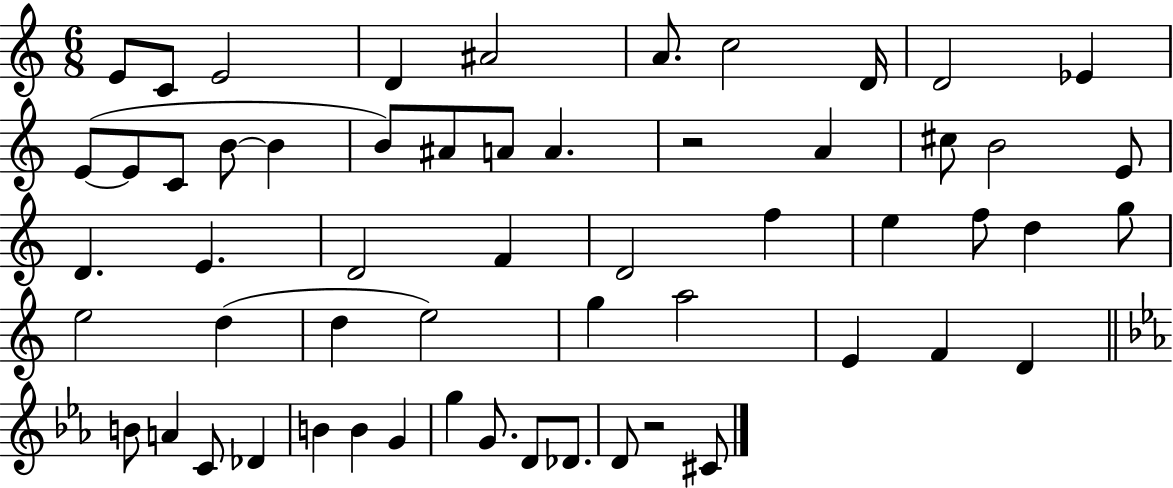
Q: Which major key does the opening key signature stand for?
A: C major